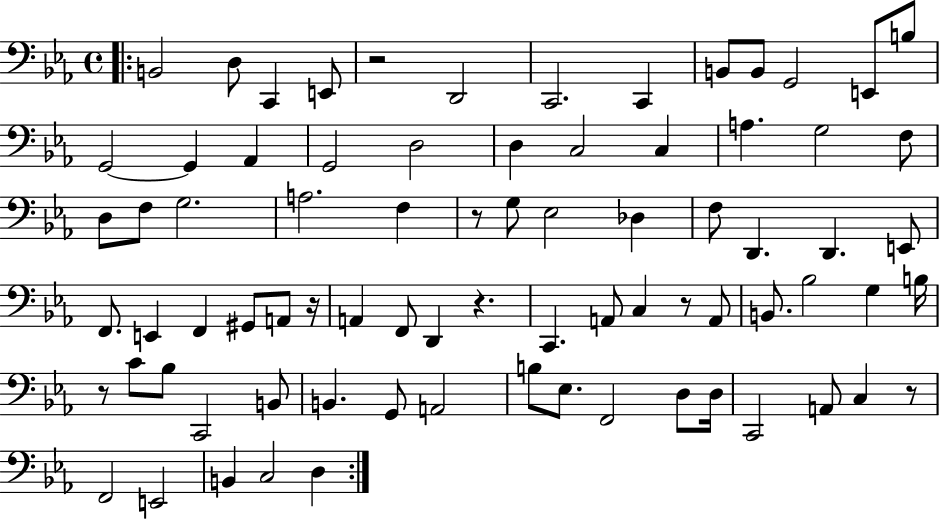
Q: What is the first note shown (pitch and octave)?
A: B2